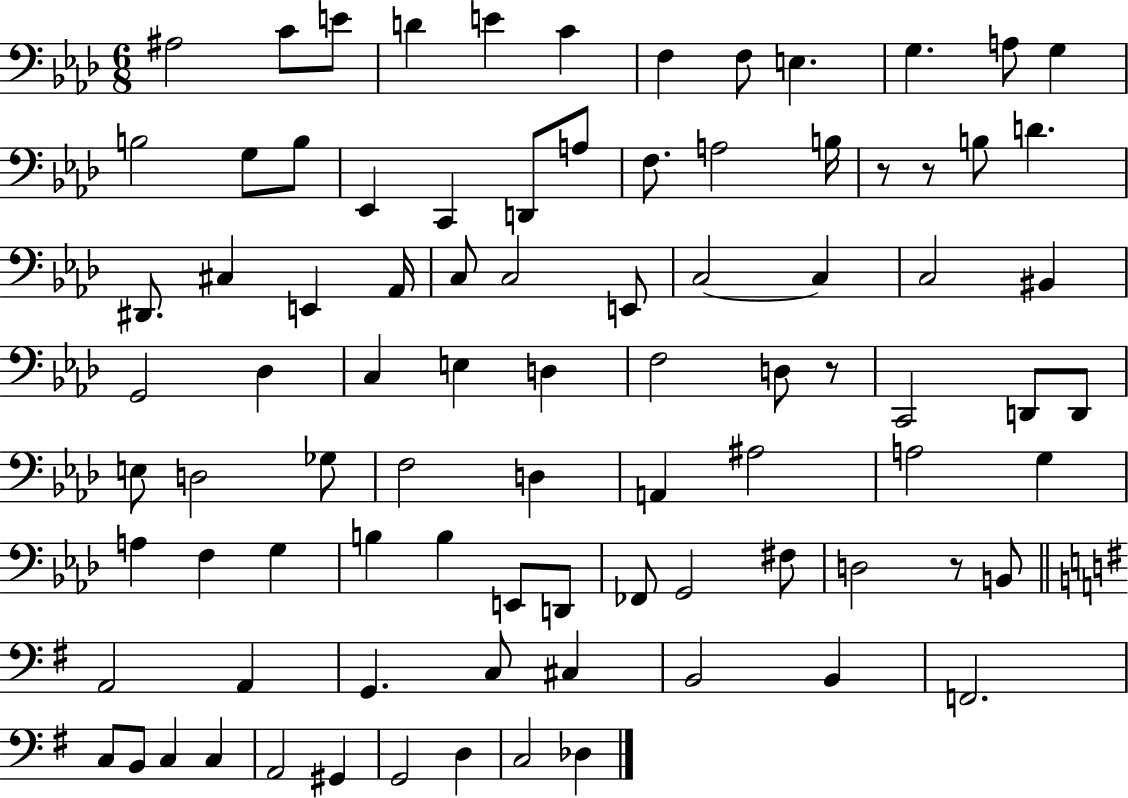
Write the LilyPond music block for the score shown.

{
  \clef bass
  \numericTimeSignature
  \time 6/8
  \key aes \major
  ais2 c'8 e'8 | d'4 e'4 c'4 | f4 f8 e4. | g4. a8 g4 | \break b2 g8 b8 | ees,4 c,4 d,8 a8 | f8. a2 b16 | r8 r8 b8 d'4. | \break dis,8. cis4 e,4 aes,16 | c8 c2 e,8 | c2~ c4 | c2 bis,4 | \break g,2 des4 | c4 e4 d4 | f2 d8 r8 | c,2 d,8 d,8 | \break e8 d2 ges8 | f2 d4 | a,4 ais2 | a2 g4 | \break a4 f4 g4 | b4 b4 e,8 d,8 | fes,8 g,2 fis8 | d2 r8 b,8 | \break \bar "||" \break \key g \major a,2 a,4 | g,4. c8 cis4 | b,2 b,4 | f,2. | \break c8 b,8 c4 c4 | a,2 gis,4 | g,2 d4 | c2 des4 | \break \bar "|."
}